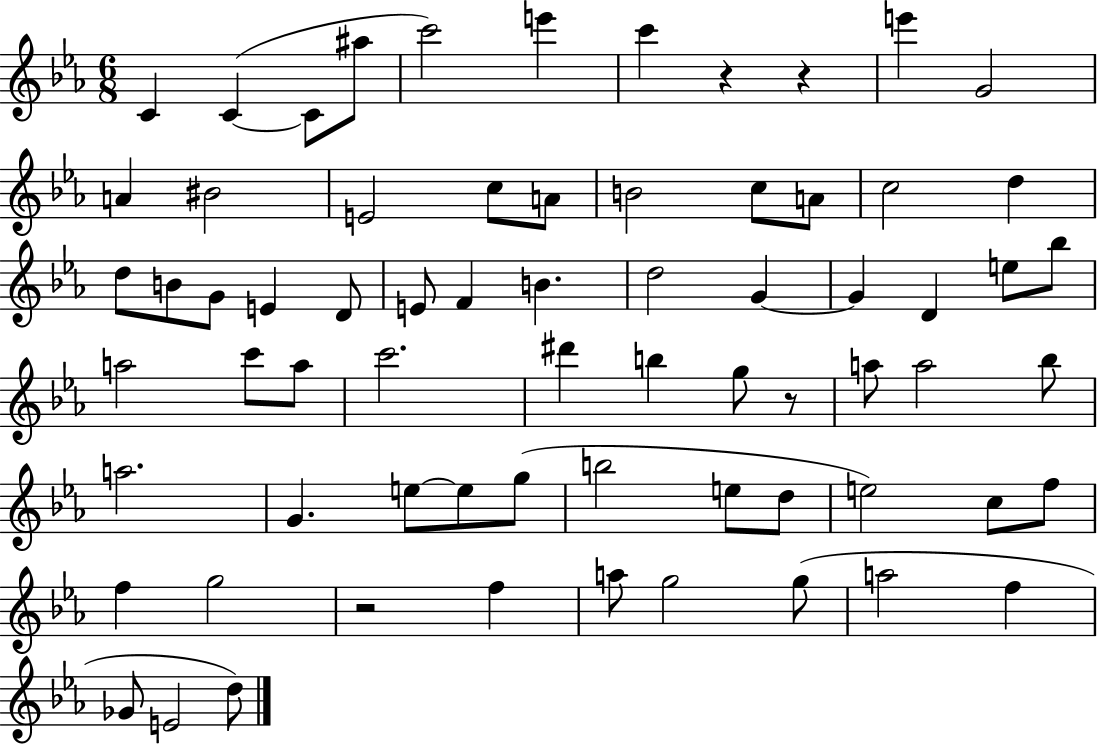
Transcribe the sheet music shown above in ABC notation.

X:1
T:
M:6/8
L:1/8
K:Eb
C2 (C2- C ^a | c'4) =e'2 | c'2 z2 z2 | =e'2 G4 |
=A2 ^B4 | =E4 c =A | =B4 c =A | c4 d2 |
d =B G =E2 D | =E F2 =B3 | d4 G2- | G2 D2 =e b |
=a4 c' =a | c'6 | ^d'2 =b2 g z | =a =a4 b |
=a6 | G3 =e- =e (g | =b4 =e d | =e4) c f |
f2 g4 | z4 f2 | =a g4 (g | =a4 f2 |
_G =E4 d) |]